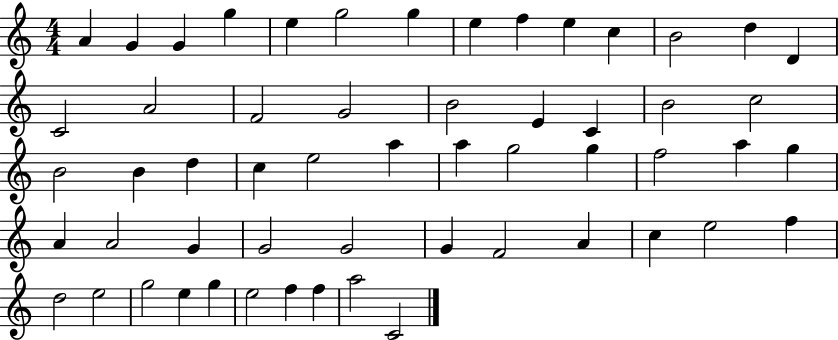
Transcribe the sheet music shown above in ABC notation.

X:1
T:
M:4/4
L:1/8
K:C
A2 G2 G2 g2 | e2 g4 g2 | e2 f2 e2 c2 | B4 d2 D2 |
C4 A4 | F4 G4 | B4 E2 C2 | B4 c4 |
B4 B2 d2 | c2 e4 a2 | a2 g4 g2 | f4 a2 g2 |
A2 A4 G2 | G4 G4 | G2 F4 A2 | c2 e4 f2 |
d4 e4 | g4 e2 g2 | e4 f2 f2 | a4 C4 |]